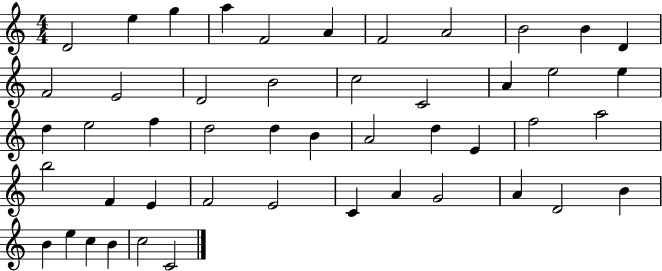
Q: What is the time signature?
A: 4/4